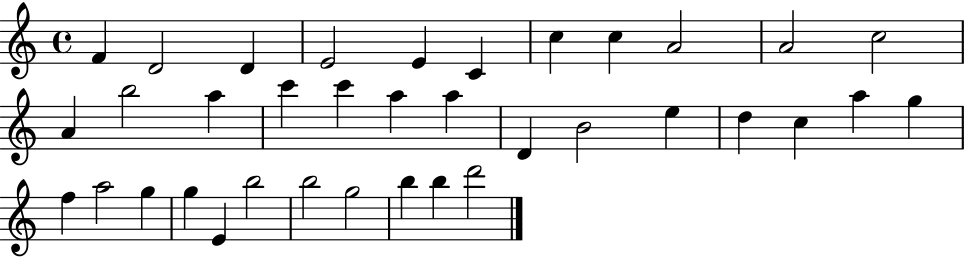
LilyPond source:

{
  \clef treble
  \time 4/4
  \defaultTimeSignature
  \key c \major
  f'4 d'2 d'4 | e'2 e'4 c'4 | c''4 c''4 a'2 | a'2 c''2 | \break a'4 b''2 a''4 | c'''4 c'''4 a''4 a''4 | d'4 b'2 e''4 | d''4 c''4 a''4 g''4 | \break f''4 a''2 g''4 | g''4 e'4 b''2 | b''2 g''2 | b''4 b''4 d'''2 | \break \bar "|."
}